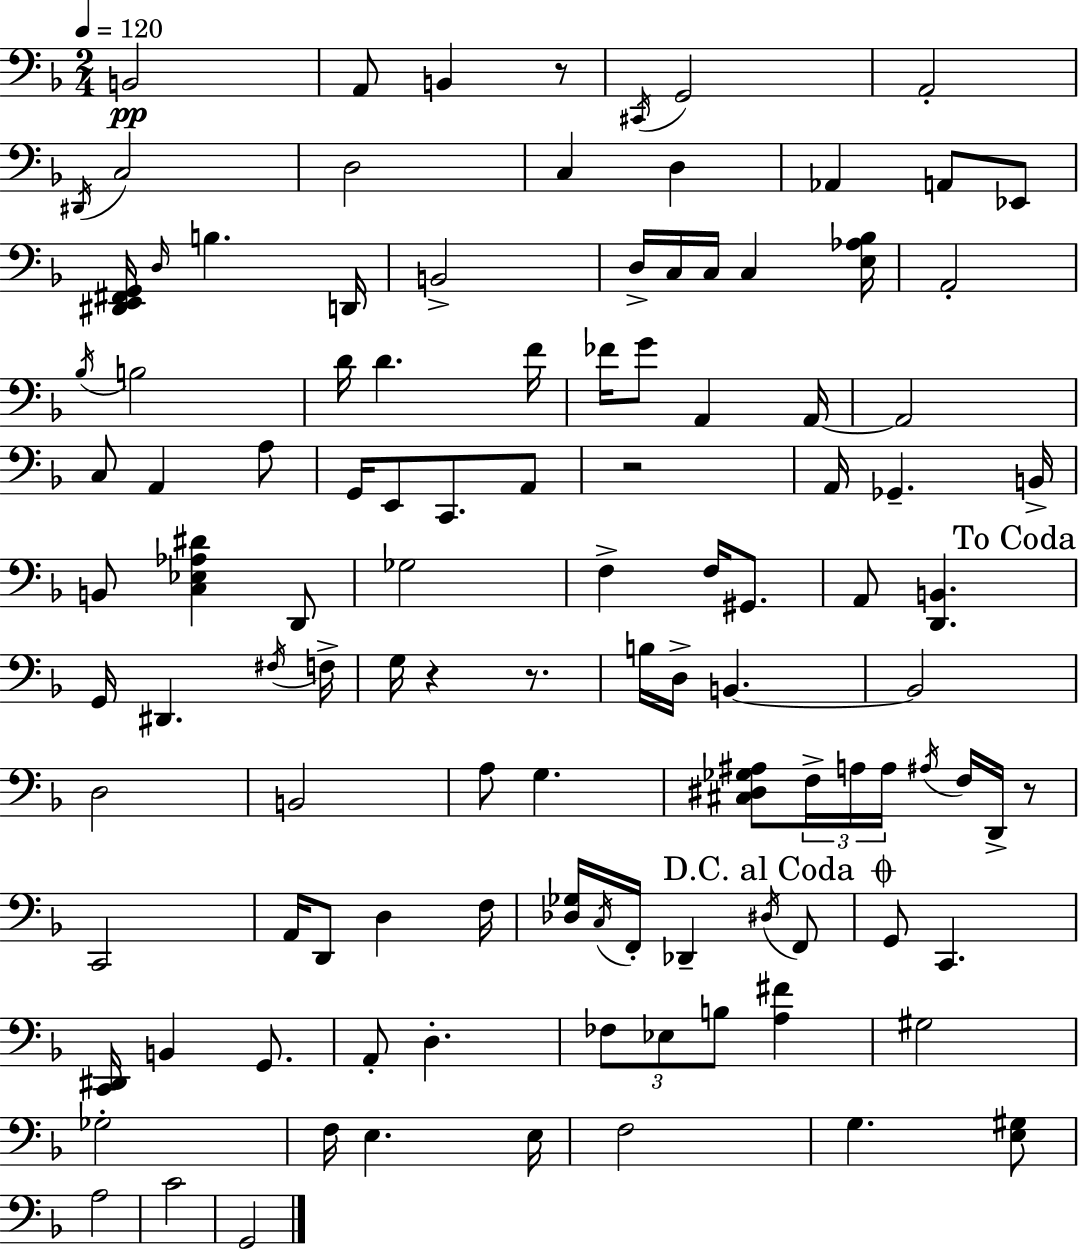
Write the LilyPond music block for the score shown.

{
  \clef bass
  \numericTimeSignature
  \time 2/4
  \key d \minor
  \tempo 4 = 120
  b,2\pp | a,8 b,4 r8 | \acciaccatura { cis,16 } g,2 | a,2-. | \break \acciaccatura { dis,16 } c2 | d2 | c4 d4 | aes,4 a,8 ees,8 | \break <dis, e, fis, g,>16 \grace { d16 } b4. d,16 | b,2-> | d16-> c16 c16 c4 <e aes bes>16 | a,2-. | \break \acciaccatura { bes16 } b2 | d'16 d'4. f'16 | fes'16 g'8 a,4 a,16~ | a,2 | \break c8 a,4 a8 | g,16 e,8 c,8. a,8 | r2 | a,16 ges,4.-- b,16-> | \break b,8 <c ees aes dis'>4 d,8 | ges2 | f4-> f16 gis,8. | a,8 <d, b,>4. | \break \once \override Score.RehearsalMark.break-visibility = #begin-of-line-invisible \once \override Score.RehearsalMark.self-alignment-X = #RIGHT \mark "To Coda" g,16 dis,4. \acciaccatura { fis16 } f16-> | g16 r4 r8. | b16 d16-> b,4.~ | b,2 | \break d2 | b,2 | a8 g4. | <cis dis ges ais>8 \tuplet 3/2 { f16-> a16 a16 } \acciaccatura { ais16 } f16 d,16-> r8 | \break c,2 | a,16 d,8 d4 f16 | <des ges>16 \acciaccatura { c16 } f,16-. des,4-- \acciaccatura { dis16 } f,8 | \once \override Score.RehearsalMark.break-visibility = #begin-of-line-invisible \once \override Score.RehearsalMark.self-alignment-X = #RIGHT \mark "D.C. al Coda" <>^\markup { \musicglyph "scripts.coda" } g,8 c,4. | \break <c, dis,>16 b,4 g,8. | a,8-. d4.-. | \tuplet 3/2 { fes8 ees8 b8 } <a fis'>4 | gis2 | \break ges2-. | f16 e4. e16 | f2 | g4. <e gis>8 | \break a2 | c'2 | g,2 | \bar "|."
}